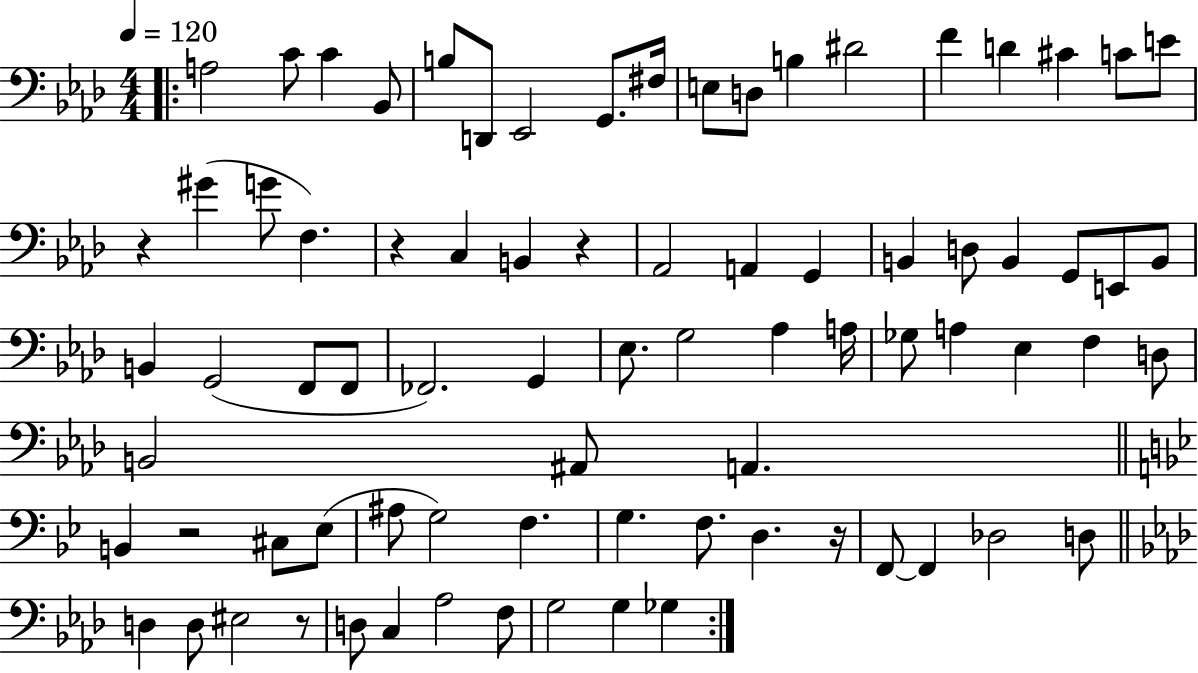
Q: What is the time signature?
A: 4/4